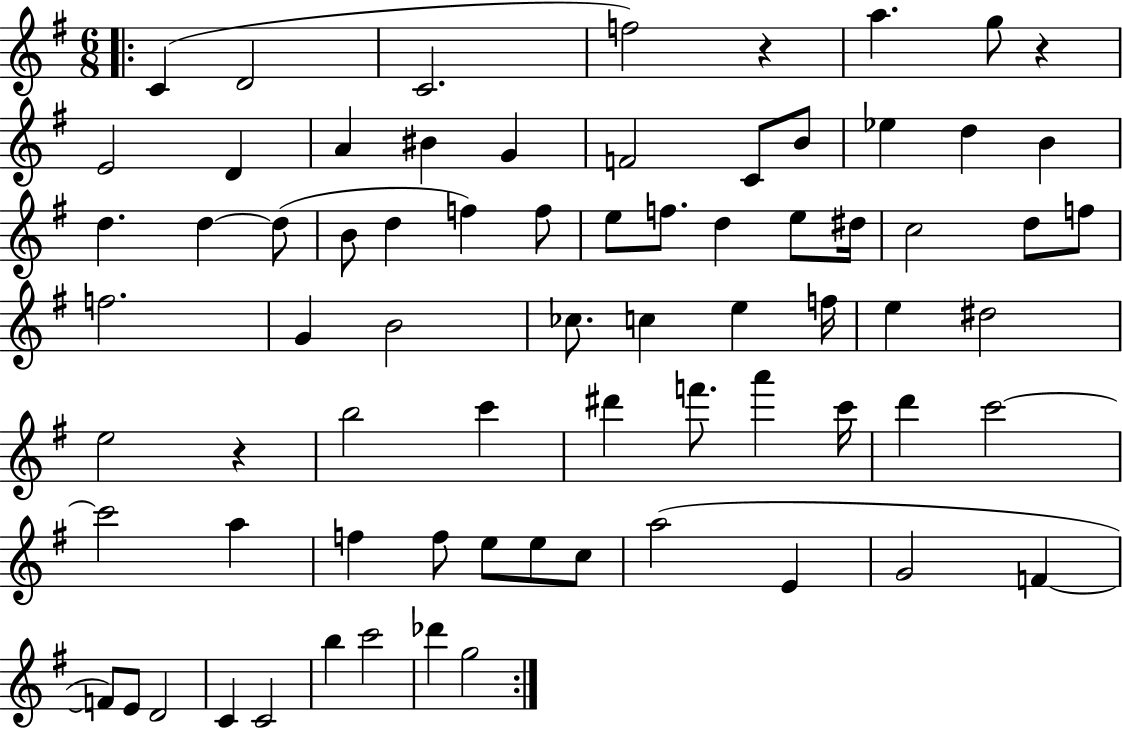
X:1
T:
M:6/8
L:1/8
K:G
|: (C2 D4 | C6 | =f4) z2 | a3 g z2 |
E4 D2 | A2 ^B2 G2 | =F4 C B | _e2 d2 B2 |
d3 d2- (d | B d2 =f2) =f | e =f3/2 d2 e ^d/2 | c4 d =f |
=f6 | G2 B4 | _c3/2 =c2 e2 =f/2 | e2 ^d4 |
e4 z2 | b4 c'2 | ^d'2 =f'3/2 a'2 c'/2 | d'2 c'4- |
c'4 a2 | =f2 =f e e c | (a4 E2 | G4 =F2- |
=F) E D4 | C2 C4 | b2 c'4 | _d'2 g4 :|